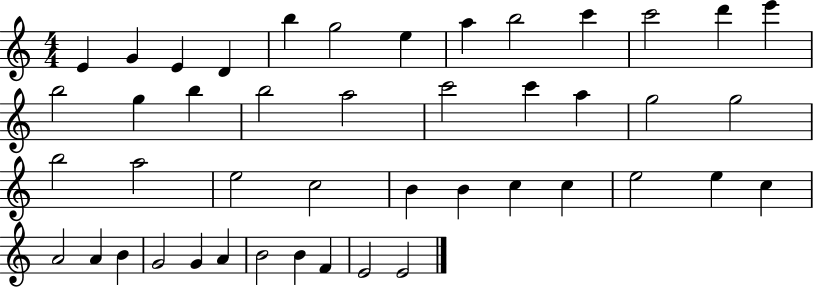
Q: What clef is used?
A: treble